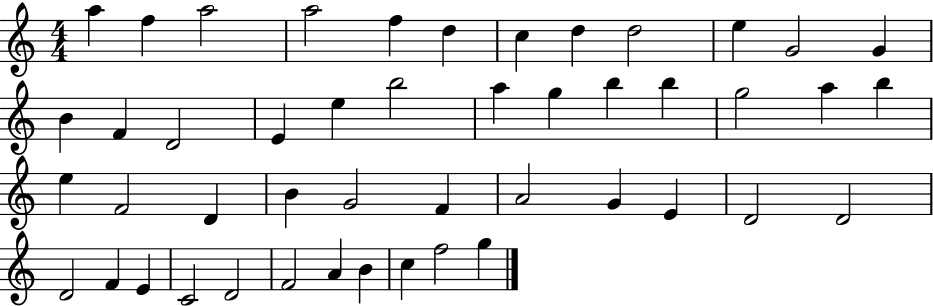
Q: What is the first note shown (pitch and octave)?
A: A5